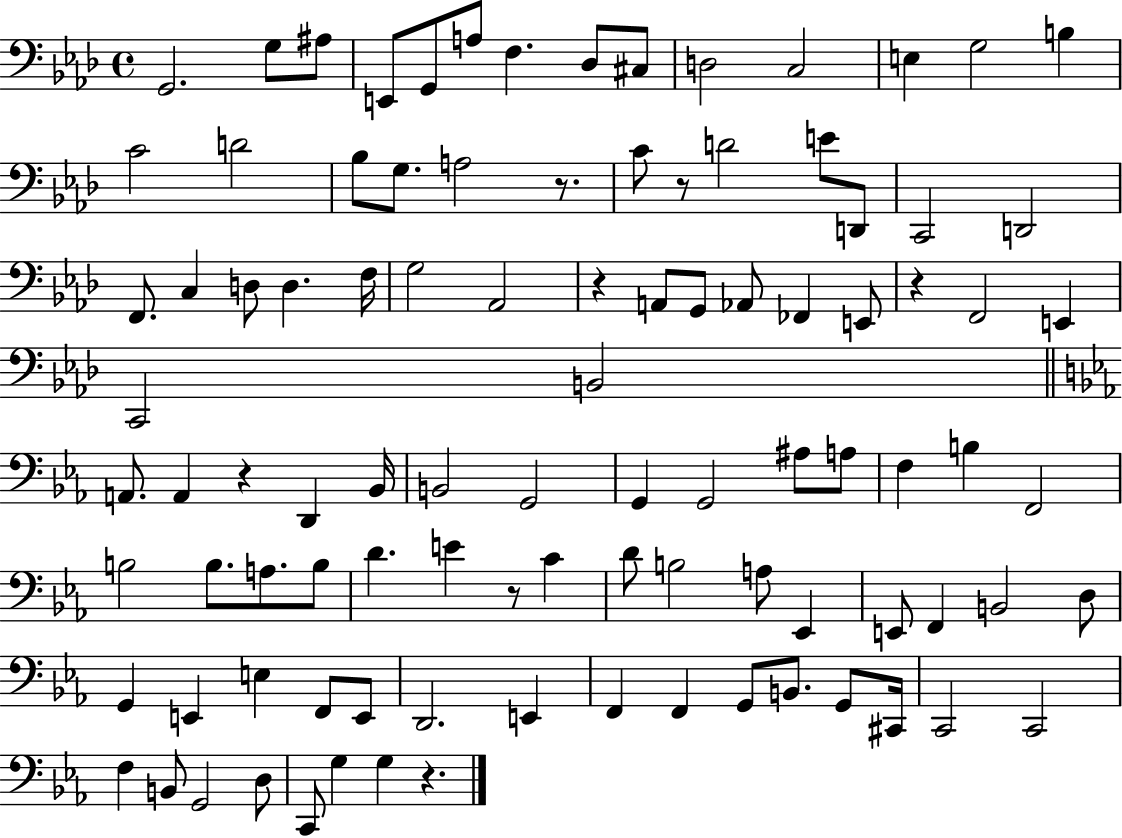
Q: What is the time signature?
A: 4/4